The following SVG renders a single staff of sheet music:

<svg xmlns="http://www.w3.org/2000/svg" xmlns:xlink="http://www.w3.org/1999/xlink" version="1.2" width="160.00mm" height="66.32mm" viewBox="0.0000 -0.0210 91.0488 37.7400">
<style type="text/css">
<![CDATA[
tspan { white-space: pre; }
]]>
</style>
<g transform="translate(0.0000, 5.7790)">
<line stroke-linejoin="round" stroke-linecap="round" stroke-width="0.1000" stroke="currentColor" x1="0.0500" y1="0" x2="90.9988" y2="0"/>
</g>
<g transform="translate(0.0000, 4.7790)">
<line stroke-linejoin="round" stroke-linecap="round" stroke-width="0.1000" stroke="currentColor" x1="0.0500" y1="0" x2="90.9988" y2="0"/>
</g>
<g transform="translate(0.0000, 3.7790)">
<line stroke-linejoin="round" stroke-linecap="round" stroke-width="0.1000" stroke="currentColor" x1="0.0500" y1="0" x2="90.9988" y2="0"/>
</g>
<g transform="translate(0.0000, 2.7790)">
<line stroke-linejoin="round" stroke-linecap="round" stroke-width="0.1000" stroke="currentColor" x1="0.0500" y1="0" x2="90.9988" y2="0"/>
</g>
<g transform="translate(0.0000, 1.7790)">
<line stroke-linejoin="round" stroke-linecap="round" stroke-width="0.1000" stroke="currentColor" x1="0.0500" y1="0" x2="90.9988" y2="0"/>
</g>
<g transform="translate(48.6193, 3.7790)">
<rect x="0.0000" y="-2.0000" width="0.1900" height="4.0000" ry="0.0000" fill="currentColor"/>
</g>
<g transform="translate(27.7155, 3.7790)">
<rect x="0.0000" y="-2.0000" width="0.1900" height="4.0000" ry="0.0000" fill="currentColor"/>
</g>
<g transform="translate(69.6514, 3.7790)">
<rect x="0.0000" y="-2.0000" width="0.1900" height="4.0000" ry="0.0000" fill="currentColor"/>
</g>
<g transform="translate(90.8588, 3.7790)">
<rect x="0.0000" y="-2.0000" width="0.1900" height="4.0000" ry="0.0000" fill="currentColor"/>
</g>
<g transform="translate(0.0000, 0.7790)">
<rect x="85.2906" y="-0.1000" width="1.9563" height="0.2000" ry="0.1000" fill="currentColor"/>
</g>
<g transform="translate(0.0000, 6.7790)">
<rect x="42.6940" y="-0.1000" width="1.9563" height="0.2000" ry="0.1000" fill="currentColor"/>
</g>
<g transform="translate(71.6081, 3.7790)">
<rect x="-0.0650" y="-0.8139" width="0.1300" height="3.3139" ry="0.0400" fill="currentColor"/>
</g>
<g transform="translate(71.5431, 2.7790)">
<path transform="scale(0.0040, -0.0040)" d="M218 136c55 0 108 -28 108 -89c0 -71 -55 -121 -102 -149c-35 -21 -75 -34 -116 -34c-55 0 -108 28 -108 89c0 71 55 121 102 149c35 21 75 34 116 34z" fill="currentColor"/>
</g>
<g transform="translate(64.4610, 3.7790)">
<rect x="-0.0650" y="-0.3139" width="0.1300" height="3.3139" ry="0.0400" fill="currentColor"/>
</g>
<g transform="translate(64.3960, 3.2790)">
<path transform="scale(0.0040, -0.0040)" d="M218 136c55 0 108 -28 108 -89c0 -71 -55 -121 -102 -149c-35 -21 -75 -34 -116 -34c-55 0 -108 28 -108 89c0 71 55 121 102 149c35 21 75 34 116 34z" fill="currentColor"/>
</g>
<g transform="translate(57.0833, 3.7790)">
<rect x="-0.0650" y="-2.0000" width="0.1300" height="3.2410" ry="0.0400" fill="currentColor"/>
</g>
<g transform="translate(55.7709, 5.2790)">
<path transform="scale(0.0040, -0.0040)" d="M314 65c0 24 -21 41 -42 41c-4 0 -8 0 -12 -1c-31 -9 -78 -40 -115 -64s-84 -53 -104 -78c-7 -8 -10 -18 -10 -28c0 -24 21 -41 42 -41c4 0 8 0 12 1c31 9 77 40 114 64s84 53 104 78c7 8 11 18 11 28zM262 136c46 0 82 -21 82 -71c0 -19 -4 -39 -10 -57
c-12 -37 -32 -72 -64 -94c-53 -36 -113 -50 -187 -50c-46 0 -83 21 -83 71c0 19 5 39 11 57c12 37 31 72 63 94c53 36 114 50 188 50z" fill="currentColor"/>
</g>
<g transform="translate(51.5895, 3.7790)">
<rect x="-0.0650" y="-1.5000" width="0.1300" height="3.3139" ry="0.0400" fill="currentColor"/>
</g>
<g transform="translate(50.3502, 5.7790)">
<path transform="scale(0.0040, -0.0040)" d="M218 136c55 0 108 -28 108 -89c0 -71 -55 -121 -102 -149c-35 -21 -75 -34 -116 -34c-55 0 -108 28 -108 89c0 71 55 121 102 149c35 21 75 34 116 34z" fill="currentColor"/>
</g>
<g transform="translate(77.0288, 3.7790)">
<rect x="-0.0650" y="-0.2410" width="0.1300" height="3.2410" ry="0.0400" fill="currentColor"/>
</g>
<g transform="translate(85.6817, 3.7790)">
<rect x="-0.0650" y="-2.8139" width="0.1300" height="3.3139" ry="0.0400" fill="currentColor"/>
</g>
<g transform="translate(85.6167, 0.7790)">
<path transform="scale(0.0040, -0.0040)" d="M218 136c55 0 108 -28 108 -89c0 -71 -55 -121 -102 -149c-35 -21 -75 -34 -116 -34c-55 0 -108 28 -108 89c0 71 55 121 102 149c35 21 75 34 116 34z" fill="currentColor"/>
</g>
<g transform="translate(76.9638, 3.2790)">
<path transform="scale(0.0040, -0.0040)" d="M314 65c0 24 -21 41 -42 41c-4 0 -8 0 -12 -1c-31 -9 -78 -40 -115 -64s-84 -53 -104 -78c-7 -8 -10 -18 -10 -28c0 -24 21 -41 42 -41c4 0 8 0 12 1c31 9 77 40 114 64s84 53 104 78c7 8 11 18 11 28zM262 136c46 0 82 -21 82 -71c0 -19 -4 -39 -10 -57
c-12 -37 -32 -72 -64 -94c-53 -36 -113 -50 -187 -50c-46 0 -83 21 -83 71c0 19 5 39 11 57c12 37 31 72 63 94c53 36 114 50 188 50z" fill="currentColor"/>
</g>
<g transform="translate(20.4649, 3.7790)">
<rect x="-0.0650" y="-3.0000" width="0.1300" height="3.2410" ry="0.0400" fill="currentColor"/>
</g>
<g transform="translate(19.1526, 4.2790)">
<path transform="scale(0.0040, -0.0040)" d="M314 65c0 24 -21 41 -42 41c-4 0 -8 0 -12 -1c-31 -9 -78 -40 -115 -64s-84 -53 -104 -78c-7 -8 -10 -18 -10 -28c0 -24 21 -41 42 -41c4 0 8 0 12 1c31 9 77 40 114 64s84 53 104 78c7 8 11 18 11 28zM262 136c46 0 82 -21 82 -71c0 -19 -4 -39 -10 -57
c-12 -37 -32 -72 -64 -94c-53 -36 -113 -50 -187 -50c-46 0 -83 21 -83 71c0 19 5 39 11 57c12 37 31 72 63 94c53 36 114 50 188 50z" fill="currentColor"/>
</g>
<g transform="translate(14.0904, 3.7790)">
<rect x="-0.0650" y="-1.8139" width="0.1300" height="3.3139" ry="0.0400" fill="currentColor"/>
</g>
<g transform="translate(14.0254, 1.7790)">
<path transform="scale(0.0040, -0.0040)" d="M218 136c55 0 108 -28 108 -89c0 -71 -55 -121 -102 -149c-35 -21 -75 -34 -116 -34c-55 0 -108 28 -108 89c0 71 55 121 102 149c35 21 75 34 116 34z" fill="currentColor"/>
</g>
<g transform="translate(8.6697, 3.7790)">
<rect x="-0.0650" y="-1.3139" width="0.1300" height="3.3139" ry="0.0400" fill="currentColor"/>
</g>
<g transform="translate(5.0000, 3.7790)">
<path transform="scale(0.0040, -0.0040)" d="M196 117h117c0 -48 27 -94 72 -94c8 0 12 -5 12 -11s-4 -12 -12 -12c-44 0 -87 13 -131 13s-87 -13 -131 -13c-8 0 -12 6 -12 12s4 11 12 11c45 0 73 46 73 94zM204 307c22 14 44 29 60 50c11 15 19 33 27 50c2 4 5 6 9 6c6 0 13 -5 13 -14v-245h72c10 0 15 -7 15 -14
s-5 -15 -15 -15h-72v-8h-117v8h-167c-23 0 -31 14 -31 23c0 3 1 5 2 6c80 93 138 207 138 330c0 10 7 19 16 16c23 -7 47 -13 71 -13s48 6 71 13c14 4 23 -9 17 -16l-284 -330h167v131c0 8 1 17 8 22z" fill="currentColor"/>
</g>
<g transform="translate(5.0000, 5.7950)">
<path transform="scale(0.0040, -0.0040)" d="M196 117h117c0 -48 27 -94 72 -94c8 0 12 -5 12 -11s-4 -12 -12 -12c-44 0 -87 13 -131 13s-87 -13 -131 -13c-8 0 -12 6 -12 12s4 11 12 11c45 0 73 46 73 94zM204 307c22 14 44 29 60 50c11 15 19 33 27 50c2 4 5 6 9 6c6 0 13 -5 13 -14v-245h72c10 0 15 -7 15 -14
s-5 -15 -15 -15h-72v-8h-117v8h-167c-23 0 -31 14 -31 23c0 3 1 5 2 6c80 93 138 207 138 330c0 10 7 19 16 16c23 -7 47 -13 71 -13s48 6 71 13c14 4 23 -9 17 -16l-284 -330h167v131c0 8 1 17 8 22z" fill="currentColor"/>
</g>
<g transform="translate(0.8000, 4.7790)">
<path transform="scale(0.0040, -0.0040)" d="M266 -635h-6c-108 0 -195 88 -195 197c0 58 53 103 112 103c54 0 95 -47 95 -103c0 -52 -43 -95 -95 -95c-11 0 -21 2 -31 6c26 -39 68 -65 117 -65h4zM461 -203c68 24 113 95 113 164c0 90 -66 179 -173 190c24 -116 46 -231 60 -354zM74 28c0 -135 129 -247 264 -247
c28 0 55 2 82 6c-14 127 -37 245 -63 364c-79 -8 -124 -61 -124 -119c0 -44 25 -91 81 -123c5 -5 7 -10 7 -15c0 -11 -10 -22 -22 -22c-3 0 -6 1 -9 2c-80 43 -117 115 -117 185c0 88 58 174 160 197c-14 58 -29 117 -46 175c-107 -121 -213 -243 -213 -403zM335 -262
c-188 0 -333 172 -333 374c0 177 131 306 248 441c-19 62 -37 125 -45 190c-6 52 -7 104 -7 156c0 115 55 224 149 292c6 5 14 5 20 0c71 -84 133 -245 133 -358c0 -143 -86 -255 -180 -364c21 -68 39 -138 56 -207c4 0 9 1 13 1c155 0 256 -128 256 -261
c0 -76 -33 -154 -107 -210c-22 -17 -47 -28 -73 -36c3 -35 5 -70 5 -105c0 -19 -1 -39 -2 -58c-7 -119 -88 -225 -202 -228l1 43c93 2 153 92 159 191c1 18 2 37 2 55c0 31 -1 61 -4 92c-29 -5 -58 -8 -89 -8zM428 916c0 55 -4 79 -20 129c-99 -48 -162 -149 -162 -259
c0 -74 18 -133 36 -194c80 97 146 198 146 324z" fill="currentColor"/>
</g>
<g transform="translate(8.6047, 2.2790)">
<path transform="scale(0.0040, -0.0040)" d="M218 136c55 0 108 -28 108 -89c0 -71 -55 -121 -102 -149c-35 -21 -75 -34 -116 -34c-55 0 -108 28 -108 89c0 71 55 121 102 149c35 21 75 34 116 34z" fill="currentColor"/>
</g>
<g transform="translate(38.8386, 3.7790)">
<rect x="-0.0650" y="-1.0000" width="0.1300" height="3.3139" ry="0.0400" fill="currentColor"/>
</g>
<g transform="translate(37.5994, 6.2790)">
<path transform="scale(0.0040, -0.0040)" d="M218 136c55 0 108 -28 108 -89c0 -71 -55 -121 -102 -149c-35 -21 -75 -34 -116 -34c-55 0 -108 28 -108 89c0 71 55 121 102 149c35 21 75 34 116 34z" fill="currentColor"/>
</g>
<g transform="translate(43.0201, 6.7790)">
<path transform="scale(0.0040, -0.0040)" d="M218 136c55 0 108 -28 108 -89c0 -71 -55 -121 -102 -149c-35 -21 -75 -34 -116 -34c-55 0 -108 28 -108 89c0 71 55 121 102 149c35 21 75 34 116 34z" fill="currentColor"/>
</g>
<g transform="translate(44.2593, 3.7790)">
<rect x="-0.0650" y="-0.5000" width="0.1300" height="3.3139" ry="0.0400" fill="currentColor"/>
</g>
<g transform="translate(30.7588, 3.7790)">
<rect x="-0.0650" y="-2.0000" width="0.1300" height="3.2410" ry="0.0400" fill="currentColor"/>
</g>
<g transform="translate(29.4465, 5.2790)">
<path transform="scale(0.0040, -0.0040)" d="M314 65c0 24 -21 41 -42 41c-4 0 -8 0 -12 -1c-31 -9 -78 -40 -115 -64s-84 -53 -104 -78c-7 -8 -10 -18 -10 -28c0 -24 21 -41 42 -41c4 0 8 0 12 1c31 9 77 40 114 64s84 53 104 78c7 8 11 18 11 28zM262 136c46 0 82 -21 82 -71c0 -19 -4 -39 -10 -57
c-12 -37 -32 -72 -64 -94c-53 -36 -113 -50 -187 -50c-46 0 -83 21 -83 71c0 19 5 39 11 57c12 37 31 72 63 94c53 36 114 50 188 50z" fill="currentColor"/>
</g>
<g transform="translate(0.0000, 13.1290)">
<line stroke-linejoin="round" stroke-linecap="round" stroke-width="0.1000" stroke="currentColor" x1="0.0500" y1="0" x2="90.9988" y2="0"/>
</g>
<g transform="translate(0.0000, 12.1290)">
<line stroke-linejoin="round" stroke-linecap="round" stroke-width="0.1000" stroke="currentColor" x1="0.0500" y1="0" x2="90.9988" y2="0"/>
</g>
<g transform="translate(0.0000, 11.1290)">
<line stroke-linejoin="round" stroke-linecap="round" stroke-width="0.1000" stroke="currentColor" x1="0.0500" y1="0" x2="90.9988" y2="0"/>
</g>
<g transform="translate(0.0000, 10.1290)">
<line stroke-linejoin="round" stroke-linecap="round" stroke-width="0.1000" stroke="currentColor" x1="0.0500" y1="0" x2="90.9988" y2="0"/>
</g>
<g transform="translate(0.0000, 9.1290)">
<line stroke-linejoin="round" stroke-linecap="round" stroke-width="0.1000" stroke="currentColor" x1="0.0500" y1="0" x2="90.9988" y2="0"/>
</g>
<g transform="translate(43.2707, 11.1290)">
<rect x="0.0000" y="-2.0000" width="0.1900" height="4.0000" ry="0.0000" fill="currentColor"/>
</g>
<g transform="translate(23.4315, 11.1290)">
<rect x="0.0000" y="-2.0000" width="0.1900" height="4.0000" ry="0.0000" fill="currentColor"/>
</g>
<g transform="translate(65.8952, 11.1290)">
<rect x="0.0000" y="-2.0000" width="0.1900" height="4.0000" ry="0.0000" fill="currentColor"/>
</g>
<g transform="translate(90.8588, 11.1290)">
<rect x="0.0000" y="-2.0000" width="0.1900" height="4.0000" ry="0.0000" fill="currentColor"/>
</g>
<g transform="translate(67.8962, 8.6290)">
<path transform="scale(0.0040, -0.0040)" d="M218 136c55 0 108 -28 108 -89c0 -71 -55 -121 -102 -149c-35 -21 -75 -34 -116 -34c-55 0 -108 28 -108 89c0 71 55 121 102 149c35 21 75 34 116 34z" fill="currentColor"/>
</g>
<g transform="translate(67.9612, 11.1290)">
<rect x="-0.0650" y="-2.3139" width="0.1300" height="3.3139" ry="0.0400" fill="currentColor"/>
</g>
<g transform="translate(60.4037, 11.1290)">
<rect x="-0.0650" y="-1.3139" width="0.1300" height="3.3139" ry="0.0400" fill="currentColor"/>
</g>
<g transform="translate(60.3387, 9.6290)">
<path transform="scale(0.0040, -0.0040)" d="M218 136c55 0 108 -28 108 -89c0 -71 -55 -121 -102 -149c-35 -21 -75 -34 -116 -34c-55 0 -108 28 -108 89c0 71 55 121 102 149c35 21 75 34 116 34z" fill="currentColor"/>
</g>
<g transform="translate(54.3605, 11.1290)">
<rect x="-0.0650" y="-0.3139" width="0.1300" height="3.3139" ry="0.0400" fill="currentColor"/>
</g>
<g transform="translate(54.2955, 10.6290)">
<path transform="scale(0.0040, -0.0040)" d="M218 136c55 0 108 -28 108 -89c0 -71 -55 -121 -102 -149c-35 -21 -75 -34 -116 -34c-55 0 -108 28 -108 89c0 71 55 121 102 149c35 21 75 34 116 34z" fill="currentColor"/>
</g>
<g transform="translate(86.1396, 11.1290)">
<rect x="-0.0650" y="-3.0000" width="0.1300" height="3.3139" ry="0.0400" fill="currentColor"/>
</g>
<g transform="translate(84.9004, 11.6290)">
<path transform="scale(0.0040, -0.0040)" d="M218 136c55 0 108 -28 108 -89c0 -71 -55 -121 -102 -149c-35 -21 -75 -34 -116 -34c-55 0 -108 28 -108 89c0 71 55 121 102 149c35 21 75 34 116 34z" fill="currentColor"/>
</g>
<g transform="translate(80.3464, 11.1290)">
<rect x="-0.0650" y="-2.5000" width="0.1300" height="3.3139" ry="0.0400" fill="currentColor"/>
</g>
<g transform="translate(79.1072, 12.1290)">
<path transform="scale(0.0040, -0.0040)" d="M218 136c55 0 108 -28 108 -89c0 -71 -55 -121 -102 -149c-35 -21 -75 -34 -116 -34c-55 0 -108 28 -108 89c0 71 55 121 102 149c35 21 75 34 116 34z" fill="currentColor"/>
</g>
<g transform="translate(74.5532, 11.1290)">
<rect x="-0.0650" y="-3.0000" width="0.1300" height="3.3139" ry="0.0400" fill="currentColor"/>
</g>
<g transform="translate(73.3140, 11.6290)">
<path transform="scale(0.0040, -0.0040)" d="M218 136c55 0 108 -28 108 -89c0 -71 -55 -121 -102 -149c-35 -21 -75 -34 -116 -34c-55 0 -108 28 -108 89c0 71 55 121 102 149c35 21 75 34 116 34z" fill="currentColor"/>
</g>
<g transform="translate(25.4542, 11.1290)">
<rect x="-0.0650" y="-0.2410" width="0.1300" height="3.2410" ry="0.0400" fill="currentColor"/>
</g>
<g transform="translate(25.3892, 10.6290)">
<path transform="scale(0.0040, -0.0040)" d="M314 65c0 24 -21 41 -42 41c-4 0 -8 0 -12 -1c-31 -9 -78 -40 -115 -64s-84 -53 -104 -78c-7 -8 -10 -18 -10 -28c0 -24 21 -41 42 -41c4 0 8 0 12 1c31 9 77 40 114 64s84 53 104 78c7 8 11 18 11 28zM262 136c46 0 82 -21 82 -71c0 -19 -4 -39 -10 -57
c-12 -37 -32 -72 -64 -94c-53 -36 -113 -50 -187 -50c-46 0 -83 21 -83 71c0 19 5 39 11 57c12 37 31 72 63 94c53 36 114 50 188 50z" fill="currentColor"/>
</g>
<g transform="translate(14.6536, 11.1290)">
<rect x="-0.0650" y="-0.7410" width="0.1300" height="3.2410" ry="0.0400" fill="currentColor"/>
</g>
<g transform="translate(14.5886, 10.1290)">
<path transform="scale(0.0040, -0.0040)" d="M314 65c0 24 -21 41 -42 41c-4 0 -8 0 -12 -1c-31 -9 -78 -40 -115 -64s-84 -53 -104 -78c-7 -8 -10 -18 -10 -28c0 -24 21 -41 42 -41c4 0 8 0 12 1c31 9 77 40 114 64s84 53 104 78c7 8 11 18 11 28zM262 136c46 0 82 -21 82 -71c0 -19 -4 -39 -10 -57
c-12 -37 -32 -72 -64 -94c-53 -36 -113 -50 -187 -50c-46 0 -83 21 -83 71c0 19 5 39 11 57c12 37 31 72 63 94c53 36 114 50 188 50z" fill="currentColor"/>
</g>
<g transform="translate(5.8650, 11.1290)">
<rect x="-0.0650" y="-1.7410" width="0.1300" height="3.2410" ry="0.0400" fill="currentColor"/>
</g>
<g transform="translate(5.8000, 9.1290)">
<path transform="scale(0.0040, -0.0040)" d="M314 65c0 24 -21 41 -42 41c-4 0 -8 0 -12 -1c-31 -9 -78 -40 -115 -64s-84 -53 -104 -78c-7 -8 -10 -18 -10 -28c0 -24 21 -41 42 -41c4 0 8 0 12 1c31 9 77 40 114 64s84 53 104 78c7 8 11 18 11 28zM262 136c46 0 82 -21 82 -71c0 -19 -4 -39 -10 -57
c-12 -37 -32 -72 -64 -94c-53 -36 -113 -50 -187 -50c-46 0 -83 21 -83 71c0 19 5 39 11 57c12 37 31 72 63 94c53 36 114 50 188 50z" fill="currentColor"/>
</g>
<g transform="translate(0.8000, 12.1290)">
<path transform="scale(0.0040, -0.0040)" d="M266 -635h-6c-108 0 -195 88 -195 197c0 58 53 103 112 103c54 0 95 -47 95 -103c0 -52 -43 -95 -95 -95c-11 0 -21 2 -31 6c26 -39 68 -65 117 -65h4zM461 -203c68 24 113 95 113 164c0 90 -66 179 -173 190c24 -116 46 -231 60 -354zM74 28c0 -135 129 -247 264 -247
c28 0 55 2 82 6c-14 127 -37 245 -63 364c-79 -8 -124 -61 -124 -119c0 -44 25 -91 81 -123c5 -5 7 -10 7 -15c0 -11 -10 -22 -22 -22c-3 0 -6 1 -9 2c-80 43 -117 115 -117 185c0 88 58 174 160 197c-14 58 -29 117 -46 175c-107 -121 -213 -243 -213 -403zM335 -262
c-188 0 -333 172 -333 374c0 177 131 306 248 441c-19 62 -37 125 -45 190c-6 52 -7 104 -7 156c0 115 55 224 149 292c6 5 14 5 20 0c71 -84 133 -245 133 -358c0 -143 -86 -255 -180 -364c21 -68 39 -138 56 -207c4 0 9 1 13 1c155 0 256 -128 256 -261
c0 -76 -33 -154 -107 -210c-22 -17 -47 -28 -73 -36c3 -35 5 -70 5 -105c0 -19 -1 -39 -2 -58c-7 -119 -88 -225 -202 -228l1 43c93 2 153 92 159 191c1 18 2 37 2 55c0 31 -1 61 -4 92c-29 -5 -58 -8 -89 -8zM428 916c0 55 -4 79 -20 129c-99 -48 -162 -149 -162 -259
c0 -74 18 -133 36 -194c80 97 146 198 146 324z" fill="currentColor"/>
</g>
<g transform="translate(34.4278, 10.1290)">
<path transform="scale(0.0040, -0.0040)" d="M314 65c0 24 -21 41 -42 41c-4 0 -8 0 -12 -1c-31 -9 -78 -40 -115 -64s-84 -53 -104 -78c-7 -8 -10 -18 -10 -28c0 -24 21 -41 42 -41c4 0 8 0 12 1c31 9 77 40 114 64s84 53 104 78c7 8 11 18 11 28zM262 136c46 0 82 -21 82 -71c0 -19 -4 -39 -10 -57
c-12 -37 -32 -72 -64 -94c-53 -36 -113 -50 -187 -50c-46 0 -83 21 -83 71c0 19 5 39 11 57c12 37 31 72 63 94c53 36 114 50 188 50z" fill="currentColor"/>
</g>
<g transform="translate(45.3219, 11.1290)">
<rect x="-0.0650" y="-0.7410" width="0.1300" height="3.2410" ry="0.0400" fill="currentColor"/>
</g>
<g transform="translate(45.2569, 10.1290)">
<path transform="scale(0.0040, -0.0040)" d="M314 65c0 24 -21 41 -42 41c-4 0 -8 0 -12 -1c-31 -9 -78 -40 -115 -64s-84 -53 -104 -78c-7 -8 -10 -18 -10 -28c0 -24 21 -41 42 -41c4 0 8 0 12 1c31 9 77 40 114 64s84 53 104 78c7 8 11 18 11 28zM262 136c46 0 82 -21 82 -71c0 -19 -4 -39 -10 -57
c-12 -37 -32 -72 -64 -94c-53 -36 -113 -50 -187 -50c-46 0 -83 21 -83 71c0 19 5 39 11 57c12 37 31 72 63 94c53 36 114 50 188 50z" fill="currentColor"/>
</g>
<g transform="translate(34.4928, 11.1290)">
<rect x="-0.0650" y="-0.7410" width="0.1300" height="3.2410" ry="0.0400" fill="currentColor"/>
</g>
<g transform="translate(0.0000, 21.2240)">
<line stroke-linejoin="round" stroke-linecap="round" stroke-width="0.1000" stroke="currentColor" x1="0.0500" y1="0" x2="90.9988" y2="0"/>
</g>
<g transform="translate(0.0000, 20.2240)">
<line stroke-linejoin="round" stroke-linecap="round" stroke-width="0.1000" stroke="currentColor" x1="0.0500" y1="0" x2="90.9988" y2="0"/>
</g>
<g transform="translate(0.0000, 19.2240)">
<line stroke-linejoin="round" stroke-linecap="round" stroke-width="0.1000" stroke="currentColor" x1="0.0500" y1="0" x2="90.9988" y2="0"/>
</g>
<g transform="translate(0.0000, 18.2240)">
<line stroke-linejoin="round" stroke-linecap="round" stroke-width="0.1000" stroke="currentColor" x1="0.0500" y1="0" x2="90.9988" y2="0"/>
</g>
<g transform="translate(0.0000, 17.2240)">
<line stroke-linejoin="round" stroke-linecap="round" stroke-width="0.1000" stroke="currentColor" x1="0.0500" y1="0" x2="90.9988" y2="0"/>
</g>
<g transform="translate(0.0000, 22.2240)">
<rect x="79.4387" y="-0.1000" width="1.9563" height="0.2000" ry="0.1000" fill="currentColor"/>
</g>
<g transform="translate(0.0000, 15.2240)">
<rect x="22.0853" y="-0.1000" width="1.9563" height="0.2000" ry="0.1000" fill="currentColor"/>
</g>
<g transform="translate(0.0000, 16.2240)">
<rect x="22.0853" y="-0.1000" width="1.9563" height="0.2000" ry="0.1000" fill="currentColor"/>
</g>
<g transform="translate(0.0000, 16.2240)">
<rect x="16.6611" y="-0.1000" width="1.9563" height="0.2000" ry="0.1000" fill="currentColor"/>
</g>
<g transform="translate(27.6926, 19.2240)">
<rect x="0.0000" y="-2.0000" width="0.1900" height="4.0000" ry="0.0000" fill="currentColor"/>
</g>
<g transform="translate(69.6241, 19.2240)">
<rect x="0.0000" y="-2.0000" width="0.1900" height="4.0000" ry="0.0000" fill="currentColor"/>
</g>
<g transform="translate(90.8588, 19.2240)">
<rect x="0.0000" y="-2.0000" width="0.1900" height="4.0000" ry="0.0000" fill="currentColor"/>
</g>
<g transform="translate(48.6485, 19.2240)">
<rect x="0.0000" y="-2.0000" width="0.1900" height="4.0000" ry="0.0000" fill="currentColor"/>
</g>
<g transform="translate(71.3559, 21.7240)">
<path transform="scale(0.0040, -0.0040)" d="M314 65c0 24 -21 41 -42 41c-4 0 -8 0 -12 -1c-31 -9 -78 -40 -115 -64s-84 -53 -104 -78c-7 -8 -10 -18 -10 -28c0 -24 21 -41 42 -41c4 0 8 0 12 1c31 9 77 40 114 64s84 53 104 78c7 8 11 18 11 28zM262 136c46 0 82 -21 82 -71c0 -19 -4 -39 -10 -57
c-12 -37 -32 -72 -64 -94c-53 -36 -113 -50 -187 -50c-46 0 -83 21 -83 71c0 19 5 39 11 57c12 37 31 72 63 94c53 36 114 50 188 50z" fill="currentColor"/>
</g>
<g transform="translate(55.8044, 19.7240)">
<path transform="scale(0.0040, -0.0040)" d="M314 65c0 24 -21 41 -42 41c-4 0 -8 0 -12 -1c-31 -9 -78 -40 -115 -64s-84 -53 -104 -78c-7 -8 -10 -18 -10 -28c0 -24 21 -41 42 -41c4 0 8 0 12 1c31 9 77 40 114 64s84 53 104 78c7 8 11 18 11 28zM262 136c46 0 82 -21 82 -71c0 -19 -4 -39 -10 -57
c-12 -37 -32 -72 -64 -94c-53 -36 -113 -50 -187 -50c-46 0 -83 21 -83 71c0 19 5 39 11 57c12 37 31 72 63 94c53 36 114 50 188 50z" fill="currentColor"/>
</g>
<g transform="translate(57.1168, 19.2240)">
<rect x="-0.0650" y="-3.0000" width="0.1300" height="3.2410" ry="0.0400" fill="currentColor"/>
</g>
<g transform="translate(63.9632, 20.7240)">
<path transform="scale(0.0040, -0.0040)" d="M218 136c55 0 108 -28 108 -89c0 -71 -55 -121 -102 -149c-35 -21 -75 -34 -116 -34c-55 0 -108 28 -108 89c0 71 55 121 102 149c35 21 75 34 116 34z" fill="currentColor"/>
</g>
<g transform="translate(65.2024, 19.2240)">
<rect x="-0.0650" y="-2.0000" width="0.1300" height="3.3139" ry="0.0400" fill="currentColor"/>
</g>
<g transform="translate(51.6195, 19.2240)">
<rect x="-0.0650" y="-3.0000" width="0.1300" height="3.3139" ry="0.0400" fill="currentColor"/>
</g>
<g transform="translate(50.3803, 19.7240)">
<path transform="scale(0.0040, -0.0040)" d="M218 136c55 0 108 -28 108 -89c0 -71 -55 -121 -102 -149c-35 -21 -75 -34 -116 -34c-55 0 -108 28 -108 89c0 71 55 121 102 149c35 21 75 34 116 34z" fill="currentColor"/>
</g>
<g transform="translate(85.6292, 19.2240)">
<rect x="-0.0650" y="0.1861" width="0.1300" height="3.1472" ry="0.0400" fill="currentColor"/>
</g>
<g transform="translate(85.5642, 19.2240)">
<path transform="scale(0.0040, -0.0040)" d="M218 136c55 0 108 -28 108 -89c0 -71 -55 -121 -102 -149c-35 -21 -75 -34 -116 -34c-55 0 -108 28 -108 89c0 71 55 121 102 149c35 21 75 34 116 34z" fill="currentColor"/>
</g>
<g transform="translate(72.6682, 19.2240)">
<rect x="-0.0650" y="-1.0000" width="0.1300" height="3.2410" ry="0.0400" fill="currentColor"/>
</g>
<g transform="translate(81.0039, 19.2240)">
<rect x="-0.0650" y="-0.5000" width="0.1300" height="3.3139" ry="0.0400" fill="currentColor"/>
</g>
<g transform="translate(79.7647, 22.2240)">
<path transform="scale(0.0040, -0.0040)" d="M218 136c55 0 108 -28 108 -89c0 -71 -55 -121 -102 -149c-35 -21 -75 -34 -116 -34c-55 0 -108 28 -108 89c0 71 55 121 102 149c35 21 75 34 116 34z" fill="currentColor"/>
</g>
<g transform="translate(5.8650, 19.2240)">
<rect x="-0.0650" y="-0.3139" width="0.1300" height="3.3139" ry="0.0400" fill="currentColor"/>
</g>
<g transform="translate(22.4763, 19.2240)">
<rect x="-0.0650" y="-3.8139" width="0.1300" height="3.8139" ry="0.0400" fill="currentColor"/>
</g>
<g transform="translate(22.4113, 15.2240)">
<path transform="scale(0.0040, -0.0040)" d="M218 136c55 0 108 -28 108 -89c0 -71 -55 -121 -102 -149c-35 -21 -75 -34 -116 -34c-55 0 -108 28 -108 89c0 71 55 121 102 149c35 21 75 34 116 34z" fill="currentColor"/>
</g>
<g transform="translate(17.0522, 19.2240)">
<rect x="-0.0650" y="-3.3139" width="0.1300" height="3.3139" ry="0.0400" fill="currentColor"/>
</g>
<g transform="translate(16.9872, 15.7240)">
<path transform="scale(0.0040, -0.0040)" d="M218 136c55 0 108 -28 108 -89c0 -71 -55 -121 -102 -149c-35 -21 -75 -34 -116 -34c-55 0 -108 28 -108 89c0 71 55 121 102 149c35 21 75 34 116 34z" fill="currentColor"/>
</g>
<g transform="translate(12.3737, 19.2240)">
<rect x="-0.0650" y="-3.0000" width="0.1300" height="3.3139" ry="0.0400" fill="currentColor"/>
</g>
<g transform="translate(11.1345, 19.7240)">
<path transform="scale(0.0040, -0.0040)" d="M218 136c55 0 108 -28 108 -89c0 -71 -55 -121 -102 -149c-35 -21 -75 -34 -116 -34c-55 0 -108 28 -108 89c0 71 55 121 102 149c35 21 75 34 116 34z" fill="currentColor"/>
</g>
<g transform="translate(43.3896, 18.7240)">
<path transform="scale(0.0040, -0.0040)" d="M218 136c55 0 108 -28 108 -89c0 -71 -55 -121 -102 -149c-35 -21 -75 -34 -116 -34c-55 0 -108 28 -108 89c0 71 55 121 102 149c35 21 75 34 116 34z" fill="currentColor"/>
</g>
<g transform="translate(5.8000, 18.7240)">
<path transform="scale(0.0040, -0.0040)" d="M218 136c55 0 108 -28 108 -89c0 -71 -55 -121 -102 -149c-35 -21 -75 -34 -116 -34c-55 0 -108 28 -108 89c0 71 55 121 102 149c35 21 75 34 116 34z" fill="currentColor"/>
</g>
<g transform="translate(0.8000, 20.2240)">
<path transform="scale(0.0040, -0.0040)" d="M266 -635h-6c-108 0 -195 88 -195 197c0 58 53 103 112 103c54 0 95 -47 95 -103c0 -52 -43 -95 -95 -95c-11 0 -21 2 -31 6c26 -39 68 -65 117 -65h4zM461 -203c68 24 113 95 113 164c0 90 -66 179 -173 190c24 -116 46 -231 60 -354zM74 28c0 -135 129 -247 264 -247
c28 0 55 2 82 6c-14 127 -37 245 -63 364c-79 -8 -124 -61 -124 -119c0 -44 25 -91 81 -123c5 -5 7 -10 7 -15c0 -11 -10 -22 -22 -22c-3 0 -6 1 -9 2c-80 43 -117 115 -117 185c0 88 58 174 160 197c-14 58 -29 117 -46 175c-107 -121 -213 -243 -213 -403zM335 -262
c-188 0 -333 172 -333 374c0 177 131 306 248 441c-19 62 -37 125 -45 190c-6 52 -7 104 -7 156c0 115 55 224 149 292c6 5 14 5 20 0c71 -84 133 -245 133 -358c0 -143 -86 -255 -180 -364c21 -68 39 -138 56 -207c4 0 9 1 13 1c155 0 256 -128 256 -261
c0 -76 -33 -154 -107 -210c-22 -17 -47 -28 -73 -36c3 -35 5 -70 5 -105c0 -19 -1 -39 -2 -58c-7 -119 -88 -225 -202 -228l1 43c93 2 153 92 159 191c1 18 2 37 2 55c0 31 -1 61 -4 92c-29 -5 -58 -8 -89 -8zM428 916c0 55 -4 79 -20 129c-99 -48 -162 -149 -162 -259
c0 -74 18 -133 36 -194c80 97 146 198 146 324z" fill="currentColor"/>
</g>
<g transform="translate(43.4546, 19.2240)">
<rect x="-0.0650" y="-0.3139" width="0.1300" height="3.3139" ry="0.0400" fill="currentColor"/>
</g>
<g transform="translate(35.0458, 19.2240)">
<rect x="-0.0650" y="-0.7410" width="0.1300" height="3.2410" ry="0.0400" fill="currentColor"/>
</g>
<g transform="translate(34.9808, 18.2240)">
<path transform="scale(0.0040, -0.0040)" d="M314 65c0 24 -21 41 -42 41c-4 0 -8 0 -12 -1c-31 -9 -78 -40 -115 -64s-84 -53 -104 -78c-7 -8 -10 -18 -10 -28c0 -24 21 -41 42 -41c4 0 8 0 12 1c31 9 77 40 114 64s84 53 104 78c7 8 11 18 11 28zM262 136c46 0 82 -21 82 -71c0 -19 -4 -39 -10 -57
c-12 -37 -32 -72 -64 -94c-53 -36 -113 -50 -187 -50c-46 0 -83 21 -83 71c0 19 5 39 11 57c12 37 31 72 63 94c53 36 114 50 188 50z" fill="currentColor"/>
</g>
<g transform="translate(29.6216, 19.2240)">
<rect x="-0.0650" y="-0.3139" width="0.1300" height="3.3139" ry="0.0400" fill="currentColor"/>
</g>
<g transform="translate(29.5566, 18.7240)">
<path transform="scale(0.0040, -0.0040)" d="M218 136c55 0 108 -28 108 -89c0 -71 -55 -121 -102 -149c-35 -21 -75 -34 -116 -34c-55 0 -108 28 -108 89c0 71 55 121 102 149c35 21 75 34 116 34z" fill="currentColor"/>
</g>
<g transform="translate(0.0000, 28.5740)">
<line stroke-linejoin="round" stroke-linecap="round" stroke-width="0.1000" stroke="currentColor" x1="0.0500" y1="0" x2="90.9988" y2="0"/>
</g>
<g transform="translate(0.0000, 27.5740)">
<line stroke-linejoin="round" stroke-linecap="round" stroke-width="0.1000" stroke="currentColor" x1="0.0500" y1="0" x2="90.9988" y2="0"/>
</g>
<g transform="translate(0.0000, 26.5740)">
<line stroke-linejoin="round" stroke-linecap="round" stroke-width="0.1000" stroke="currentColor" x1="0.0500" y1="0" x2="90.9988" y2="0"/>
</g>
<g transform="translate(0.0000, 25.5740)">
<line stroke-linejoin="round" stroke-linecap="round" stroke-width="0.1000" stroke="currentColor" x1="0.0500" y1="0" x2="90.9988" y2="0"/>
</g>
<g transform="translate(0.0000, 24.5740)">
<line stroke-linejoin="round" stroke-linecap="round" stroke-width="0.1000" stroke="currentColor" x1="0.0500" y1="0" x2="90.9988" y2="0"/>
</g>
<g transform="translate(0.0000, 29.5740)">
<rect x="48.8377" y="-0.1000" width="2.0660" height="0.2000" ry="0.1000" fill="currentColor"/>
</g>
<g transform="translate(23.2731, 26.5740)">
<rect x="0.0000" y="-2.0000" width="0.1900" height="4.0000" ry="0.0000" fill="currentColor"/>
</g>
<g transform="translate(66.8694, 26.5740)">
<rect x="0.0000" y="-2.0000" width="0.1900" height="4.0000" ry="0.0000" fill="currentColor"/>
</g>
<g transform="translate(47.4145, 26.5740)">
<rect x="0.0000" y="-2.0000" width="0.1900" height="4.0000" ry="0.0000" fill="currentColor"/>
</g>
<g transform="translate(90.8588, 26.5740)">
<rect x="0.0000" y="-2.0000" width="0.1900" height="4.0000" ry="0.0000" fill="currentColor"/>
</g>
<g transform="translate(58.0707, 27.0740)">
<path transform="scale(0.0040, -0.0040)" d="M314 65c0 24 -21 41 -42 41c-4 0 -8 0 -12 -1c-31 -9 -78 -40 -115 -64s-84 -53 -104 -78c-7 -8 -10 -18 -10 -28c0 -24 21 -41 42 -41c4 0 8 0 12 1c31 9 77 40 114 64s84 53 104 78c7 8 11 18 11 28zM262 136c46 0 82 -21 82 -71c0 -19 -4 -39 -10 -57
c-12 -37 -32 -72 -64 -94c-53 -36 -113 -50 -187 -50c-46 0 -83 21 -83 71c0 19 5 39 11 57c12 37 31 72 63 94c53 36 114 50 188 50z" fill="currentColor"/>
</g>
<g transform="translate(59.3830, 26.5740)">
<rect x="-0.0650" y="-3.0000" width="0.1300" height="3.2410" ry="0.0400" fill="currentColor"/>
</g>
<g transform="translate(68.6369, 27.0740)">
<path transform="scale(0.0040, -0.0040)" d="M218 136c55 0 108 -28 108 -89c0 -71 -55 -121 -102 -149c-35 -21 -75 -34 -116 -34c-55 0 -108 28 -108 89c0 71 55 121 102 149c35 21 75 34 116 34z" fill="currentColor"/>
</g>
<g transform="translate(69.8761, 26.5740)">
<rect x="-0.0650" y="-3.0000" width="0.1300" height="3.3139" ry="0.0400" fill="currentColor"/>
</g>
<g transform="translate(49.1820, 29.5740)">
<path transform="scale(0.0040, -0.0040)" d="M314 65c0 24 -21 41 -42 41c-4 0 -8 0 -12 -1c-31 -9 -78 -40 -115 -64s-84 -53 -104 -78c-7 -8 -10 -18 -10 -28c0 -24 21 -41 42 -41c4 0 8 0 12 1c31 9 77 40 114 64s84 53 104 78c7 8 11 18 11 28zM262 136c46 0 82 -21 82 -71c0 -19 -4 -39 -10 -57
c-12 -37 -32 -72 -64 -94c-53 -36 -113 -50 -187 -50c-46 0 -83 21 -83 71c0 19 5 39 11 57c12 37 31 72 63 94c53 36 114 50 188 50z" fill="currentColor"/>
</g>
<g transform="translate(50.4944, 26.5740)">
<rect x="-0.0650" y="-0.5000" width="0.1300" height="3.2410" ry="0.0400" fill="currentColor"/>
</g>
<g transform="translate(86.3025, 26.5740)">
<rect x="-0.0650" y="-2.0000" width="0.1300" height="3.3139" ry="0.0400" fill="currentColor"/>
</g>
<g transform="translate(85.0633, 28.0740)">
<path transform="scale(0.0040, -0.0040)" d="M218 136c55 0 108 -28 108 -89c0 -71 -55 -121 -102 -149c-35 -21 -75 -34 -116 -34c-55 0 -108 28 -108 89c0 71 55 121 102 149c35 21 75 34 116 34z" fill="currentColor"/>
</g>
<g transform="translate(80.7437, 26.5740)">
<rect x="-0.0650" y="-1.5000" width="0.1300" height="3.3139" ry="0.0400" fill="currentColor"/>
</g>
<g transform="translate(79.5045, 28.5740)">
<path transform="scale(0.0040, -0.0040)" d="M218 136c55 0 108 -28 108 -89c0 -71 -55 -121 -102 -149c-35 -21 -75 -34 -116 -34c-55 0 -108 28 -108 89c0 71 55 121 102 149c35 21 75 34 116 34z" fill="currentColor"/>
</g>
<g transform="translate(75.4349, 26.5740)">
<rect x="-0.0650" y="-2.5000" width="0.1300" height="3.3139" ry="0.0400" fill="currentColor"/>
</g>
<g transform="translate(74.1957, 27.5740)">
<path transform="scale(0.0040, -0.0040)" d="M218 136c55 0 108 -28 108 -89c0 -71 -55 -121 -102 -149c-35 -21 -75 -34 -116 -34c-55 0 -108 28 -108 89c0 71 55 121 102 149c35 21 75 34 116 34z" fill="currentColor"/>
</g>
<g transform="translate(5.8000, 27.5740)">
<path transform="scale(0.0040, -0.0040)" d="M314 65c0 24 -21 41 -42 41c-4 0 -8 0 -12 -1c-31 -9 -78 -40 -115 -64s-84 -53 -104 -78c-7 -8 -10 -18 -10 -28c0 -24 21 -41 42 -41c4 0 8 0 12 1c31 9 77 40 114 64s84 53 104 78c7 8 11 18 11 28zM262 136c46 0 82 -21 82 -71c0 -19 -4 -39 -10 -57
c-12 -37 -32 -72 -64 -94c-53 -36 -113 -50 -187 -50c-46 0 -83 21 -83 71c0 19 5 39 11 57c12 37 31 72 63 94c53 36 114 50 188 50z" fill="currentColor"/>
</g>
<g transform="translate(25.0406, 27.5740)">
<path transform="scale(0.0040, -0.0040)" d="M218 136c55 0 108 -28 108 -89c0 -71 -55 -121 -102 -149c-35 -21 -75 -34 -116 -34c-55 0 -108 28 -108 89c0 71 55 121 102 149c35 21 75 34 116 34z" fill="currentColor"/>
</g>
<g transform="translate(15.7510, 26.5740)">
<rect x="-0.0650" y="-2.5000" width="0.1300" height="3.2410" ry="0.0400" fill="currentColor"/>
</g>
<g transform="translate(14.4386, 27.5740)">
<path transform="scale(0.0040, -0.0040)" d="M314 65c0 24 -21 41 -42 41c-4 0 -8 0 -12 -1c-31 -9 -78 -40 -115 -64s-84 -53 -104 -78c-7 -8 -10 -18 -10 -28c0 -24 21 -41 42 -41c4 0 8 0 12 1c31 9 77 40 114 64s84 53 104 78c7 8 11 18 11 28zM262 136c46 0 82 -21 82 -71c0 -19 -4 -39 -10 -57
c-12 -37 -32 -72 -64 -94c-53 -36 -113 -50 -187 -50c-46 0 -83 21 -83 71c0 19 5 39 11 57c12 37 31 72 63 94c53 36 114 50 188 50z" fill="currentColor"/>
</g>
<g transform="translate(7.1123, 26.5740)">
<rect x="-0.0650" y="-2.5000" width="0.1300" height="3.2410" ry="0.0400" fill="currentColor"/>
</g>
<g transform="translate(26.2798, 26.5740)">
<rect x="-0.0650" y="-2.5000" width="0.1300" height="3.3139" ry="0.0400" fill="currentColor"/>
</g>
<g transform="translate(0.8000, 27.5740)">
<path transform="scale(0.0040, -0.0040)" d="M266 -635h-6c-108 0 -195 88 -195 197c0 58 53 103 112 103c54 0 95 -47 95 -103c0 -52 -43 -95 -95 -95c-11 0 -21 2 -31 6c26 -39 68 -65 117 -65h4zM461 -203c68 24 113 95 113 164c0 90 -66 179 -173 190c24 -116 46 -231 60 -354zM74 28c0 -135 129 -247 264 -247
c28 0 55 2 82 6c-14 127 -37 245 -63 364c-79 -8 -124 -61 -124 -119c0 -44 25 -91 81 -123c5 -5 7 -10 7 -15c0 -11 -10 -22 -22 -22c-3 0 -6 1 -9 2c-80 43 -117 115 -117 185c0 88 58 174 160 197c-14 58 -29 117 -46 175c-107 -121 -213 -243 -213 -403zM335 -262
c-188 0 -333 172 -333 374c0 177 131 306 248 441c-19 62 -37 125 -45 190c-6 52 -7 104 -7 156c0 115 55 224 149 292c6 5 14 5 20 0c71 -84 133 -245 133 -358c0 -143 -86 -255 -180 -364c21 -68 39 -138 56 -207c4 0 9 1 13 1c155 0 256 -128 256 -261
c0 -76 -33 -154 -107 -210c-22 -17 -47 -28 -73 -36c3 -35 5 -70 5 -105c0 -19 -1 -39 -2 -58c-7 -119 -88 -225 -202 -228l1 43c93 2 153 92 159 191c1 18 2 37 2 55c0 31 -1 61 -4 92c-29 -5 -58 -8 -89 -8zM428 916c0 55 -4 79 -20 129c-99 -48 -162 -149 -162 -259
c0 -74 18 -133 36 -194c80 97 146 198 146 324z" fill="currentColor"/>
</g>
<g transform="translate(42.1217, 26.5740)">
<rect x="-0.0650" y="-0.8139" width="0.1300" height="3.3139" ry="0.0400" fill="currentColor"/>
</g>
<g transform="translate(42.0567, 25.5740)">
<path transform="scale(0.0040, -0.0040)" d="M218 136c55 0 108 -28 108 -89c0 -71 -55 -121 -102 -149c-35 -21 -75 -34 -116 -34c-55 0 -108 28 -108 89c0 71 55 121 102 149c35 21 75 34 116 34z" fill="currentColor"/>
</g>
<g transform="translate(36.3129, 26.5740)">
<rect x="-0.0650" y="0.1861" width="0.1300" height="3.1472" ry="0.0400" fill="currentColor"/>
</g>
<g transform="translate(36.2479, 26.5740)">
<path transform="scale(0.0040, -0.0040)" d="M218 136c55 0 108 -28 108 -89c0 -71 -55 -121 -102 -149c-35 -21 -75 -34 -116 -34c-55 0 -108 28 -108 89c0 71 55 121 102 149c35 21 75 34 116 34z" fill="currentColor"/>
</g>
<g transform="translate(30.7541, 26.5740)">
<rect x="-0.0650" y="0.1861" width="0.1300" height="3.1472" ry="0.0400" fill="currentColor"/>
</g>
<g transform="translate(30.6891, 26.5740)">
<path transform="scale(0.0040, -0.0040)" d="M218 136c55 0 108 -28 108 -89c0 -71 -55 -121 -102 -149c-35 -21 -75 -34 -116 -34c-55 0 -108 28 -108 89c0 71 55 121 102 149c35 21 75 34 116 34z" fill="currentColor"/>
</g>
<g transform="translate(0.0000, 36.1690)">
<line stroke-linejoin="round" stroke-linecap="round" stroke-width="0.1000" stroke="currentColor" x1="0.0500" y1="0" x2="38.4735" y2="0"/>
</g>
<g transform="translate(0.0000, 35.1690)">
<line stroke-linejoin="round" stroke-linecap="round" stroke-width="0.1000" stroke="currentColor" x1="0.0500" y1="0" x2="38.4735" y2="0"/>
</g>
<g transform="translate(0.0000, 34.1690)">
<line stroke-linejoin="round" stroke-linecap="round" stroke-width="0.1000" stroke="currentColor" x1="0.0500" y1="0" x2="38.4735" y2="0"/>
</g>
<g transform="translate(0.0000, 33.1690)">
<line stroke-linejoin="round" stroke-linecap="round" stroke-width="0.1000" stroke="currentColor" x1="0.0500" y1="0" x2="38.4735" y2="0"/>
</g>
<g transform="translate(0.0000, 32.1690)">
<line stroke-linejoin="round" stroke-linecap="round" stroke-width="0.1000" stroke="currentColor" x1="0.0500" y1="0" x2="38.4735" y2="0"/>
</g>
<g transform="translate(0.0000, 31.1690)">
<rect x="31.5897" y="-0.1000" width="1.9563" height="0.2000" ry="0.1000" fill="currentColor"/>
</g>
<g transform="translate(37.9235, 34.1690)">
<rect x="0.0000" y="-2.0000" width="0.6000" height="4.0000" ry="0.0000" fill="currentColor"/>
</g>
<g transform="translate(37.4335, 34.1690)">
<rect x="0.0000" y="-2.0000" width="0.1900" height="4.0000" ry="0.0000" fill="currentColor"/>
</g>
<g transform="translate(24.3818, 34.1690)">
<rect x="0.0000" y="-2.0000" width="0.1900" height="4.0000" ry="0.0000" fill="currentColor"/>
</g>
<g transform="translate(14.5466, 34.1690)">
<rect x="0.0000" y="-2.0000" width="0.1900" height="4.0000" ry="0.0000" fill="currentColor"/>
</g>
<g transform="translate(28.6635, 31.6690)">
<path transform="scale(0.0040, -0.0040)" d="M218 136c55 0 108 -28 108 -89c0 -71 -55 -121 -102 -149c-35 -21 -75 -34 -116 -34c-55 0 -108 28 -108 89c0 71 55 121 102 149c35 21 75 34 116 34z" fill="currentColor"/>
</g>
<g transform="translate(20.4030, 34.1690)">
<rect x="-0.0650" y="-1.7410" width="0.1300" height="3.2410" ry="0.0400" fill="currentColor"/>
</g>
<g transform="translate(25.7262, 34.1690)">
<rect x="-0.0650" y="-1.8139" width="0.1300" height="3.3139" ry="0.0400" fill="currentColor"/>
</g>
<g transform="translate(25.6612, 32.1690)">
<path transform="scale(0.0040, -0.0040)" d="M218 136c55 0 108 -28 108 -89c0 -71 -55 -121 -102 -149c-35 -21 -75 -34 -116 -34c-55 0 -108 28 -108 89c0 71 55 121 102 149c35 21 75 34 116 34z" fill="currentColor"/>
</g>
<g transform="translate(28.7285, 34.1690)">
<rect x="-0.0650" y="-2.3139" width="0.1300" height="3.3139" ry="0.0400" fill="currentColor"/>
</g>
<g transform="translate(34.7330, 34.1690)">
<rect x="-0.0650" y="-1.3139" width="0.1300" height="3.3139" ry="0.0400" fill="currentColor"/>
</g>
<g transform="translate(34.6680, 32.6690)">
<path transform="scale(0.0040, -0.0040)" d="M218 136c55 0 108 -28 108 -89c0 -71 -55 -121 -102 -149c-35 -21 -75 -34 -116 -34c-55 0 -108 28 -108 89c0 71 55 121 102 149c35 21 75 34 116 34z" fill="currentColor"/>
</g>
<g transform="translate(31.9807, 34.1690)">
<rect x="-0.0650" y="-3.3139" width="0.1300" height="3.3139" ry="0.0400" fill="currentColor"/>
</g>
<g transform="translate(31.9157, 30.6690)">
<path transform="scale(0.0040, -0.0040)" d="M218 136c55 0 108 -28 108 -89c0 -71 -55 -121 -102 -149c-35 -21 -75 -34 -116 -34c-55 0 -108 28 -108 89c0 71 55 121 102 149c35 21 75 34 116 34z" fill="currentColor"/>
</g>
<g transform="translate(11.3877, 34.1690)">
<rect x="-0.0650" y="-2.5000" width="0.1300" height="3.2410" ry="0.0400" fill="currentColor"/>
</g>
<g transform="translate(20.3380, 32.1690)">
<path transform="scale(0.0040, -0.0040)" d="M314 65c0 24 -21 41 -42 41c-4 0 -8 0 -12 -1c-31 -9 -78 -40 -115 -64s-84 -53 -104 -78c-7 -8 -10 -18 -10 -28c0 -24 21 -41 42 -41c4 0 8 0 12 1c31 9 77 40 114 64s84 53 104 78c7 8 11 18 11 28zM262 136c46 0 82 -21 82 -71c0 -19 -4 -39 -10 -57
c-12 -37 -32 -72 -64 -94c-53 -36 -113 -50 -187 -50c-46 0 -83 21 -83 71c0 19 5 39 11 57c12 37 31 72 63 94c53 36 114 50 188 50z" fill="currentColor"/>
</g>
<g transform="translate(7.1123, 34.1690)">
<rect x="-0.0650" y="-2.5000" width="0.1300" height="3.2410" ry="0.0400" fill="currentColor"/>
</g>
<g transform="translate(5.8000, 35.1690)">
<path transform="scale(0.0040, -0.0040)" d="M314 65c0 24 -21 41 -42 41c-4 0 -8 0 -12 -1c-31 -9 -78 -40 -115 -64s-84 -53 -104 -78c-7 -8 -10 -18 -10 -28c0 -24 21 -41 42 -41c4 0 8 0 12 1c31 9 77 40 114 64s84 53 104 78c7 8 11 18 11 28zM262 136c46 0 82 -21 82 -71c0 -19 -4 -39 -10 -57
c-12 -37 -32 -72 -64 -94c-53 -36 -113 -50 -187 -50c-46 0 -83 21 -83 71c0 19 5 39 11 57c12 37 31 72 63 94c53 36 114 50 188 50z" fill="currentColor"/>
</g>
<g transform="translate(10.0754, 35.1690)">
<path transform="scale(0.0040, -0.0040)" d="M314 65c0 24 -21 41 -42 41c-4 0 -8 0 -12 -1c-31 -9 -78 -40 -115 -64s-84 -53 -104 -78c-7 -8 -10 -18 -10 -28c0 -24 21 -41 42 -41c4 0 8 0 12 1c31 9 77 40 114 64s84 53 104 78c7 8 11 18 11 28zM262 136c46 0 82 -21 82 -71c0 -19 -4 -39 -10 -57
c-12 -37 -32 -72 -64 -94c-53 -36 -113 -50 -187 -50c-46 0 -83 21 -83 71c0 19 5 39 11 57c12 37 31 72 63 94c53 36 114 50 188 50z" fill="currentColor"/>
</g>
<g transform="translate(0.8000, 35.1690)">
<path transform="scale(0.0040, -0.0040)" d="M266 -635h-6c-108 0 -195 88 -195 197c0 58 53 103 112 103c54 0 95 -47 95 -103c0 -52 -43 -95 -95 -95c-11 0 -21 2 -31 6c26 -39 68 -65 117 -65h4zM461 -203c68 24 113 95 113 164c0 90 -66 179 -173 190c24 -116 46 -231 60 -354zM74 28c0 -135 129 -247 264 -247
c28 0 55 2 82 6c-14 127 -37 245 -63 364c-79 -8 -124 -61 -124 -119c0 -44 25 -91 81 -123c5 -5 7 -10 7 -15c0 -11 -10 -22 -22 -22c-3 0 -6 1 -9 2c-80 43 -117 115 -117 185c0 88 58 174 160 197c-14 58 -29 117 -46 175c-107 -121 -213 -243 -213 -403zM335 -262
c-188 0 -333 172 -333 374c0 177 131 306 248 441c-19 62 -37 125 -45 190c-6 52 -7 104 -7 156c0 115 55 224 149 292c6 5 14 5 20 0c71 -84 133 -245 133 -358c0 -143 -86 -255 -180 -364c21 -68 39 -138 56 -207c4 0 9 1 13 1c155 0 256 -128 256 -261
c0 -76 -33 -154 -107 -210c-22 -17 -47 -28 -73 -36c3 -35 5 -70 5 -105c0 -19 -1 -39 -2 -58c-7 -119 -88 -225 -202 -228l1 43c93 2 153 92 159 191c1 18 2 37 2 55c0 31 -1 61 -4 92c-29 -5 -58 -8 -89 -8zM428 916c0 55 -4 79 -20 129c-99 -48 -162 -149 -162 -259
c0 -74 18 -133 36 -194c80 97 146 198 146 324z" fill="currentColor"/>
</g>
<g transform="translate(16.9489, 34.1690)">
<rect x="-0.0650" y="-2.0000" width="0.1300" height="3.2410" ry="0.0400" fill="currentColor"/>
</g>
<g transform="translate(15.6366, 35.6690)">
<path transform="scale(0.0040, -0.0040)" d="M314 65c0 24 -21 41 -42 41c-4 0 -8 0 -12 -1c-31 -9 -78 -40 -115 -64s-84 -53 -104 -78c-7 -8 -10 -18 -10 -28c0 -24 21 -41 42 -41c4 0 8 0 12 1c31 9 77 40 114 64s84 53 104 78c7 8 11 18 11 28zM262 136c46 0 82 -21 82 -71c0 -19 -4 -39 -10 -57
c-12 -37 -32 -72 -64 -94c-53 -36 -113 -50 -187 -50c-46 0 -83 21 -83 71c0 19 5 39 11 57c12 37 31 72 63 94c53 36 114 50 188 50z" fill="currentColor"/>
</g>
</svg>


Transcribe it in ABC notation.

X:1
T:
M:4/4
L:1/8
K:C
e2 f2 A4 | F4 D2 C2 | E2 F4 c2 | d2 c4 a2 |
f4 d4 | c4 d4 | d4 c2 e2 | g2 A2 G2 A2 |
c2 A2 b2 c'2 | c2 d4 c2 | A2 A4 F2 | D4 C2 B2 |
G4 G4 | G2 B2 B2 d2 | C4 A4 | A2 G2 E2 F2 |
G4 G4 | F4 f4 | f2 g2 b2 e2 |]